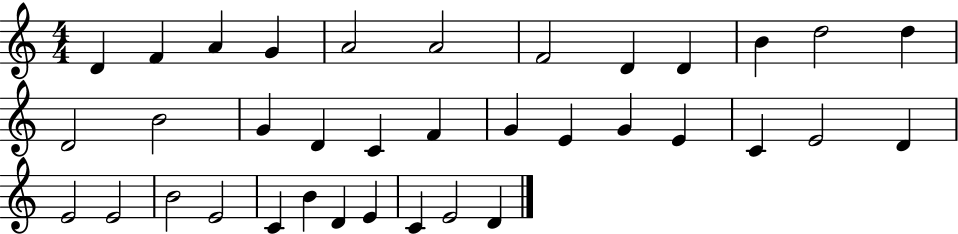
D4/q F4/q A4/q G4/q A4/h A4/h F4/h D4/q D4/q B4/q D5/h D5/q D4/h B4/h G4/q D4/q C4/q F4/q G4/q E4/q G4/q E4/q C4/q E4/h D4/q E4/h E4/h B4/h E4/h C4/q B4/q D4/q E4/q C4/q E4/h D4/q